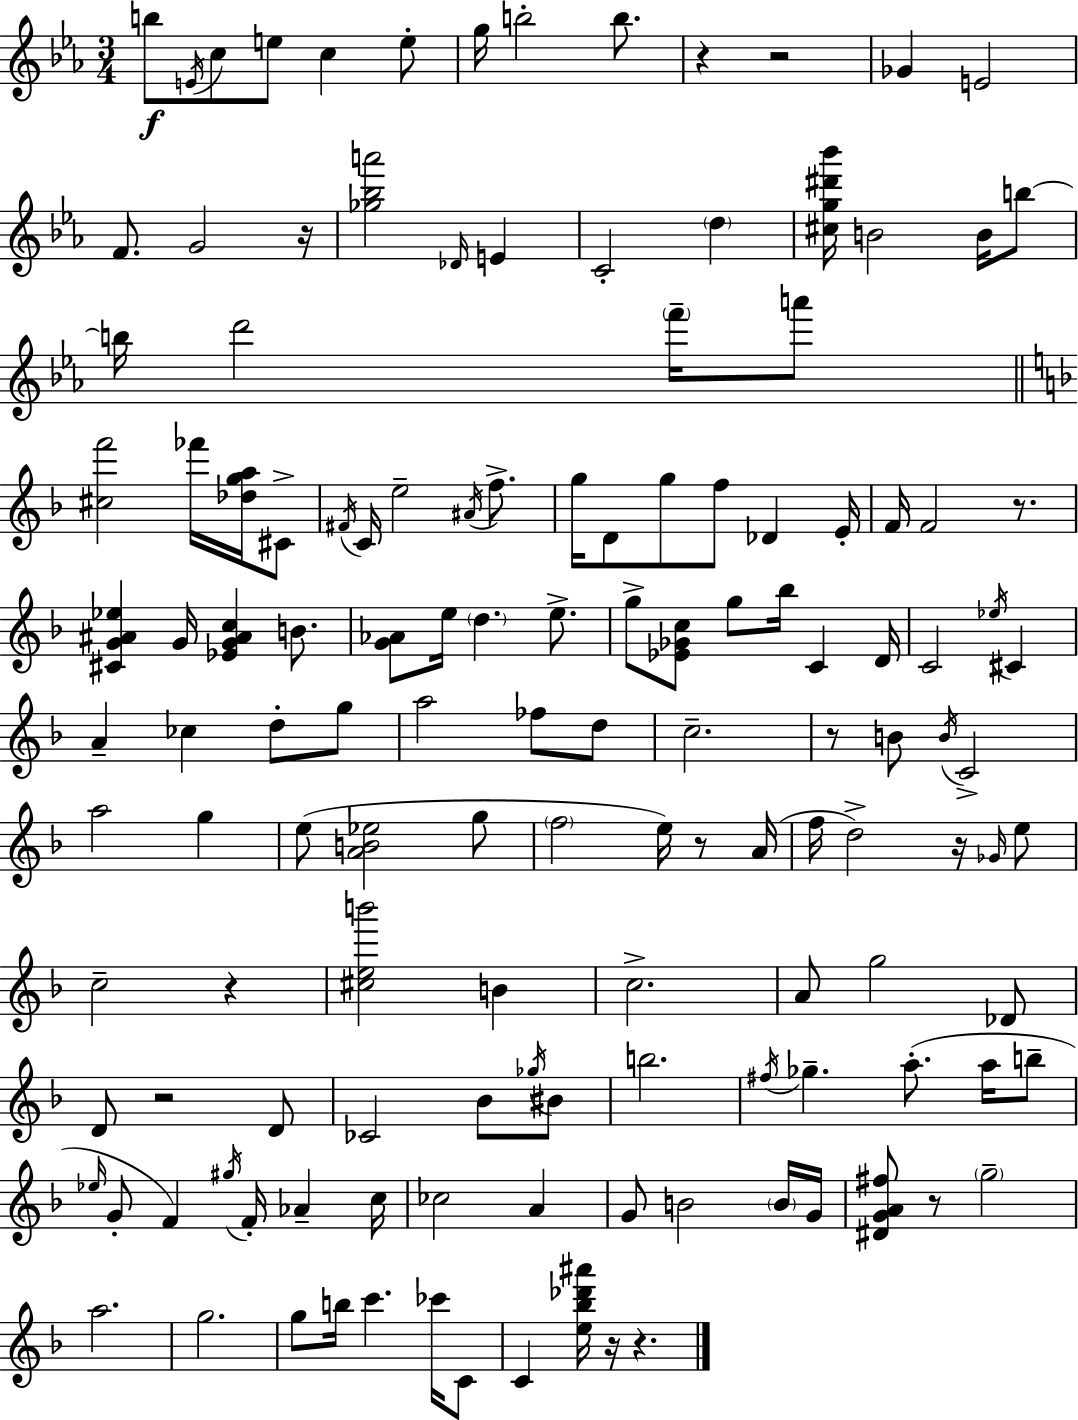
{
  \clef treble
  \numericTimeSignature
  \time 3/4
  \key c \minor
  b''8\f \acciaccatura { e'16 } c''8 e''8 c''4 e''8-. | g''16 b''2-. b''8. | r4 r2 | ges'4 e'2 | \break f'8. g'2 r16 | <ges'' bes'' a'''>2 \grace { des'16 } e'4 | c'2-. \parenthesize d''4 | <cis'' g'' dis''' bes'''>16 b'2 b'16 b''8~ | \break b''16 d'''2 \parenthesize f'''16-- a'''8 | \bar "||" \break \key f \major <cis'' f'''>2 fes'''16 <des'' g'' a''>16 cis'8-> | \acciaccatura { fis'16 } c'16 e''2-- \acciaccatura { ais'16 } f''8.-> | g''16 d'8 g''8 f''8 des'4 e'16-. | f'16 f'2 r8. | \break <cis' g' ais' ees''>4 g'16 <ees' g' ais' c''>4 b'8. | <g' aes'>8 e''16 \parenthesize d''4. e''8.-> | g''8-> <ees' ges' c''>8 g''8 bes''16 c'4 d'16 | c'2 \acciaccatura { ees''16 } cis'4 | \break a'4-- ces''4 d''8-. g''8 | a''2 fes''8 d''8 | c''2.-- | r8 b'8 \acciaccatura { b'16 } c'2-> | \break a''2 g''4 | e''8( <a' b' ees''>2 g''8 | \parenthesize f''2 e''16) r8 a'16( | f''16 d''2->) r16 \grace { ges'16 } e''8 | \break c''2-- r4 | <cis'' e'' b'''>2 b'4 | c''2.-> | a'8 g''2 des'8 | \break d'8 r2 d'8 | ces'2 bes'8 \acciaccatura { ges''16 } bis'8 | b''2. | \acciaccatura { fis''16 } ges''4.-- a''8.-.( a''16 b''8-- | \break \grace { ees''16 } g'8-. f'4) \acciaccatura { gis''16 } f'16-. aes'4-- c''16 | ces''2 a'4 | g'8 b'2 \parenthesize b'16 g'16 | <dis' g' a' fis''>8 r8 \parenthesize g''2-- | \break a''2. | g''2. | g''8 b''16 c'''4. ces'''16 c'8 | c'4 <e'' bes'' des''' ais'''>16 r16 r4. | \break \bar "|."
}